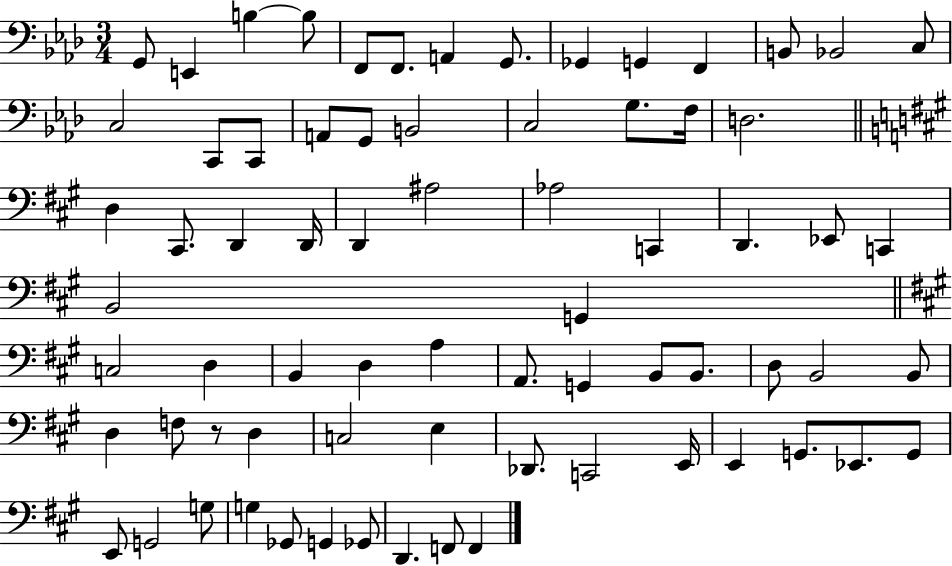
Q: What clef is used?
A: bass